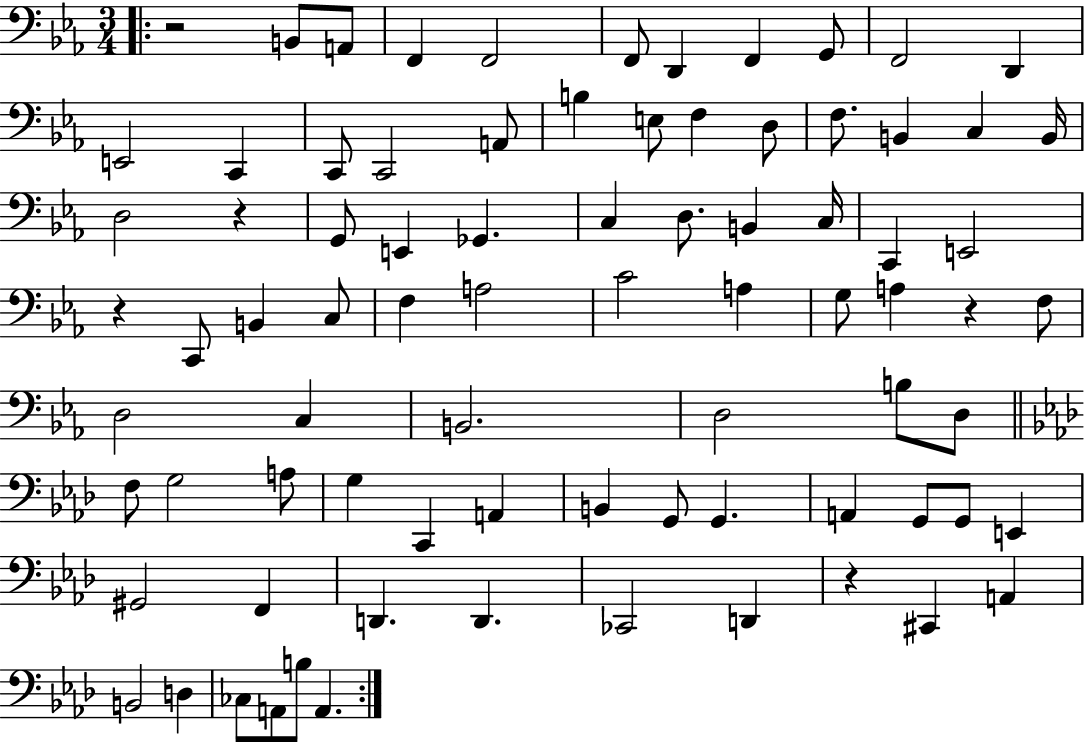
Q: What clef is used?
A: bass